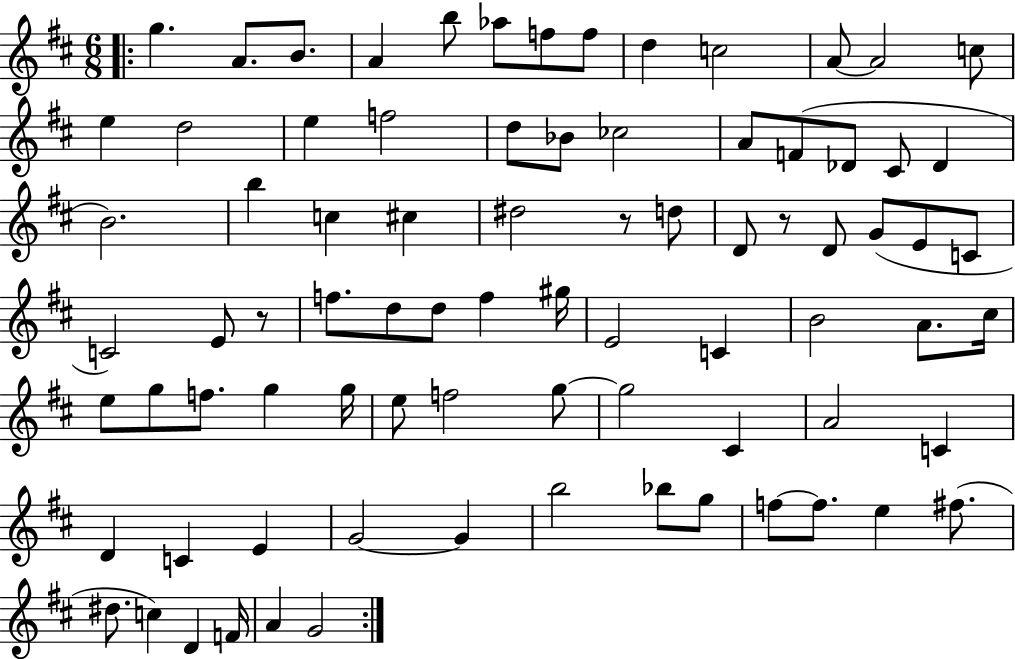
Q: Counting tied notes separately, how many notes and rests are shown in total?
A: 81